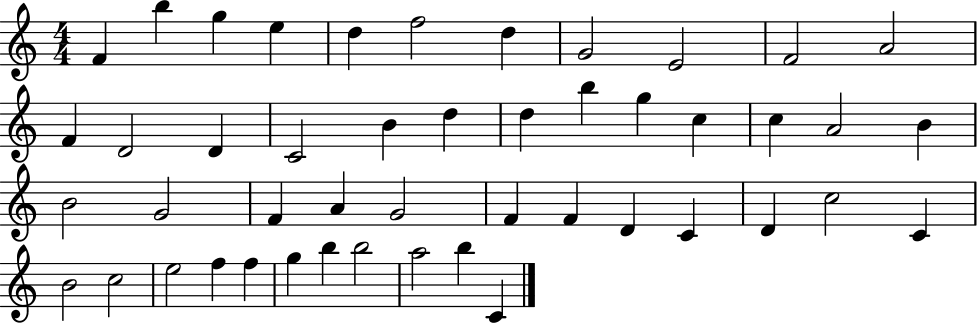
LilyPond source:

{
  \clef treble
  \numericTimeSignature
  \time 4/4
  \key c \major
  f'4 b''4 g''4 e''4 | d''4 f''2 d''4 | g'2 e'2 | f'2 a'2 | \break f'4 d'2 d'4 | c'2 b'4 d''4 | d''4 b''4 g''4 c''4 | c''4 a'2 b'4 | \break b'2 g'2 | f'4 a'4 g'2 | f'4 f'4 d'4 c'4 | d'4 c''2 c'4 | \break b'2 c''2 | e''2 f''4 f''4 | g''4 b''4 b''2 | a''2 b''4 c'4 | \break \bar "|."
}